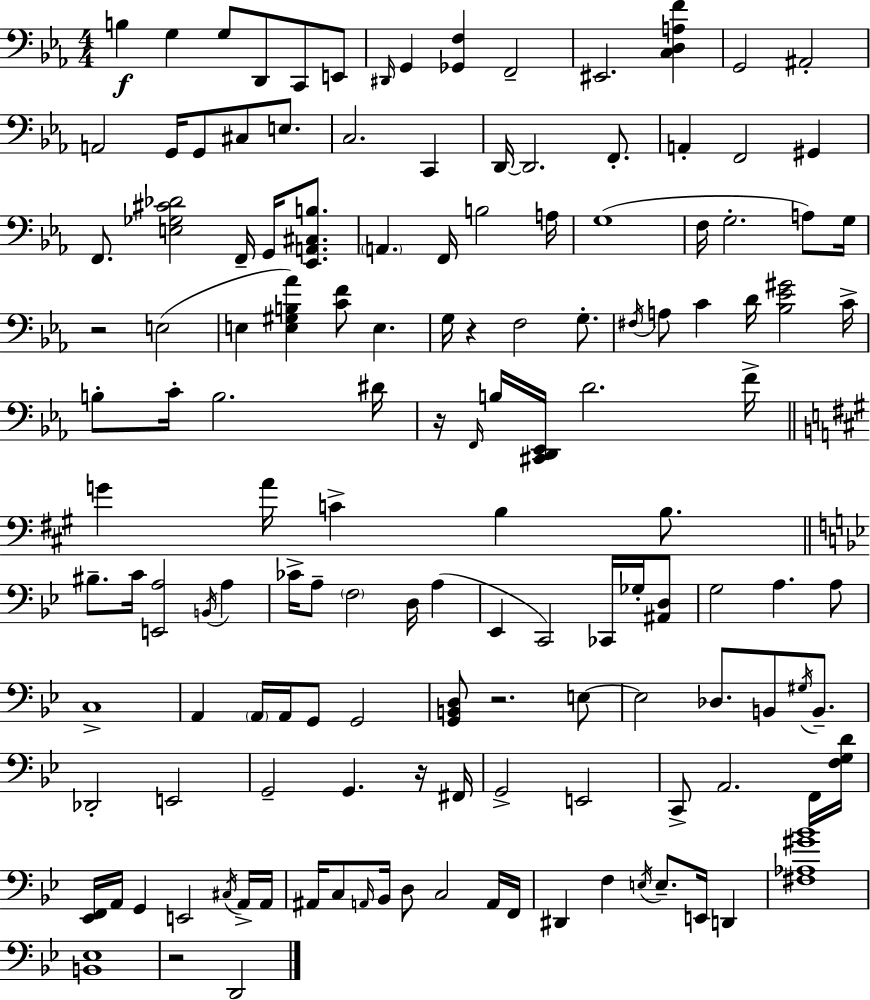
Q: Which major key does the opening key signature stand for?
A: Eb major